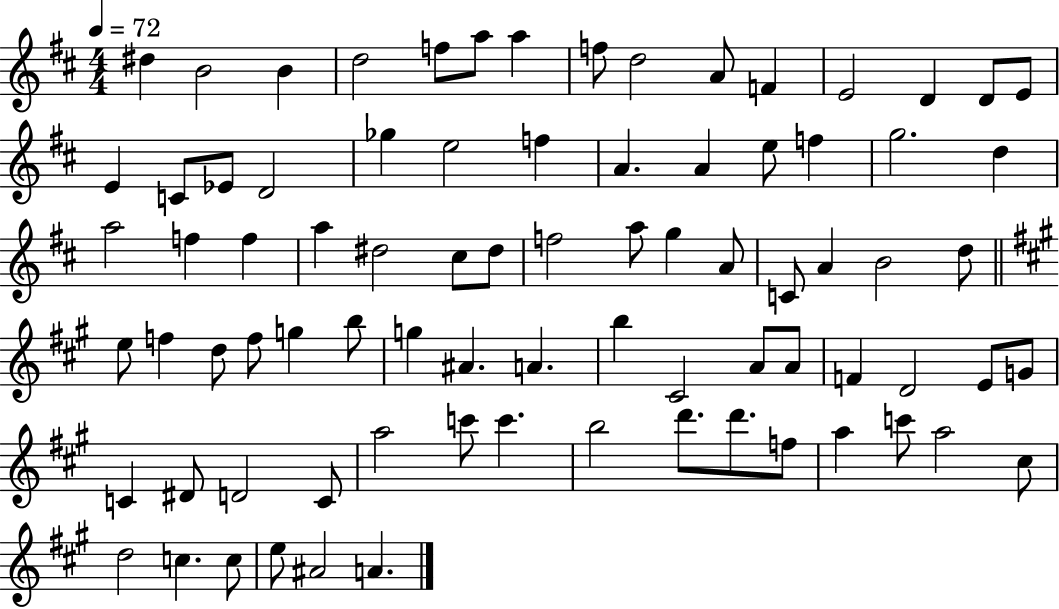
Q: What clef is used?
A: treble